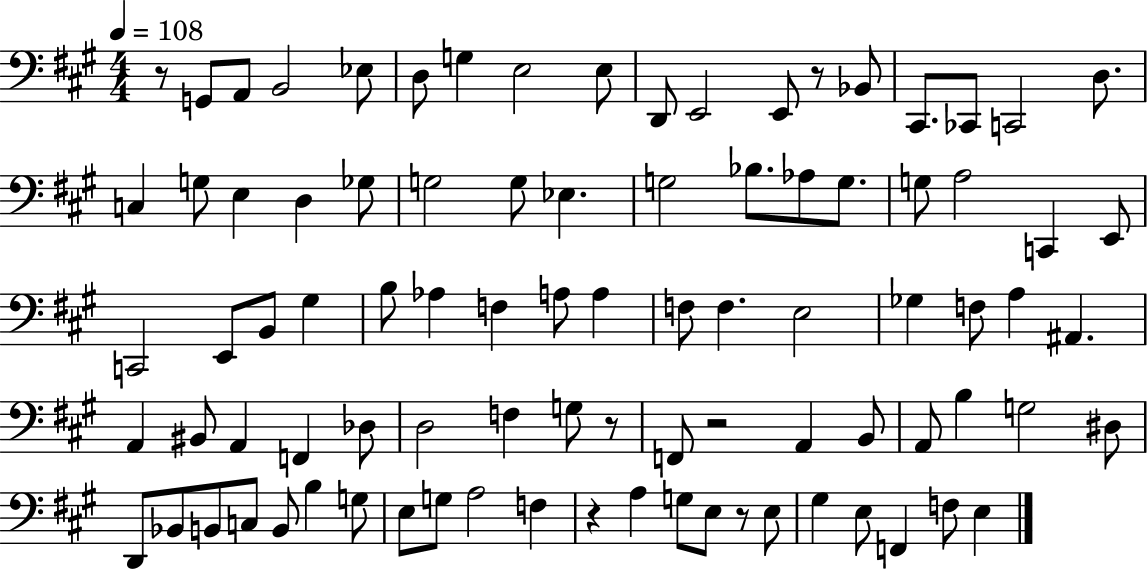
{
  \clef bass
  \numericTimeSignature
  \time 4/4
  \key a \major
  \tempo 4 = 108
  r8 g,8 a,8 b,2 ees8 | d8 g4 e2 e8 | d,8 e,2 e,8 r8 bes,8 | cis,8. ces,8 c,2 d8. | \break c4 g8 e4 d4 ges8 | g2 g8 ees4. | g2 bes8. aes8 g8. | g8 a2 c,4 e,8 | \break c,2 e,8 b,8 gis4 | b8 aes4 f4 a8 a4 | f8 f4. e2 | ges4 f8 a4 ais,4. | \break a,4 bis,8 a,4 f,4 des8 | d2 f4 g8 r8 | f,8 r2 a,4 b,8 | a,8 b4 g2 dis8 | \break d,8 bes,8 b,8 c8 b,8 b4 g8 | e8 g8 a2 f4 | r4 a4 g8 e8 r8 e8 | gis4 e8 f,4 f8 e4 | \break \bar "|."
}